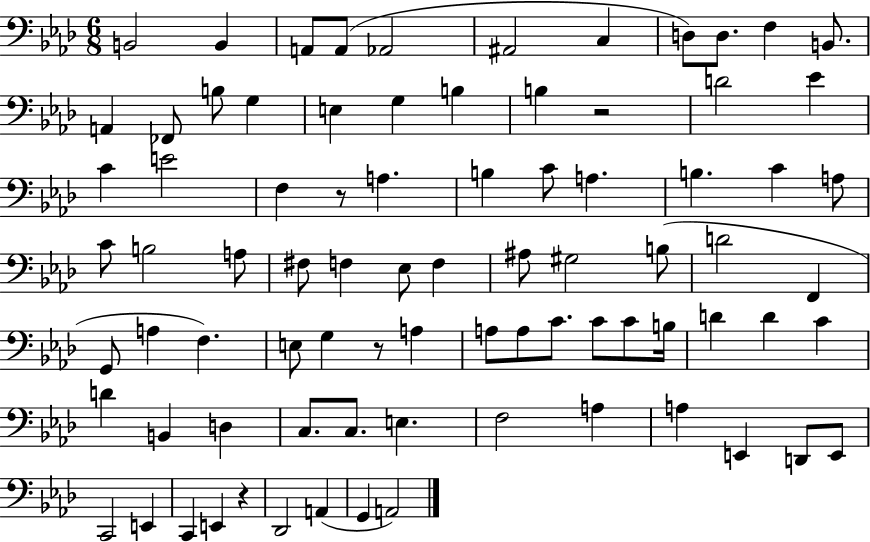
X:1
T:
M:6/8
L:1/8
K:Ab clef=bass
=B,,4 =B,,2 | =A,, (=A,, _A,,4 | ^A,,4 C,2 | =D,) =D,3/2 F,2 =B,,3/2 |
=A,,2 _F,, =B, G,2 | =E,2 G,2 =B,2 | =B,2 z4 | =D4 E2 |
C2 =E4 | F,2 z =A,3 | =B,2 C =A,3 | =B,3 C2 =A, |
C =B,4 =A, | ^F, =F,2 E, =F,2 | ^A, ^G,4 (=B, | =D4 F,,2 |
G,, =A,2 F,3) | =E, G,2 z =A,2 | =A, =A, C3/2 C C =B,/2 | =D2 =D2 C2 |
=D2 =B,,2 =D,2 | C,3/2 C,3/2 =E,3 | F,4 =A,2 | =A,2 =E,,2 =D,, =E,, |
C,,4 =E,,2 | C,,2 =E,,2 z2 | D,,4 (=A,,2 | G,,2 =A,,4) |]